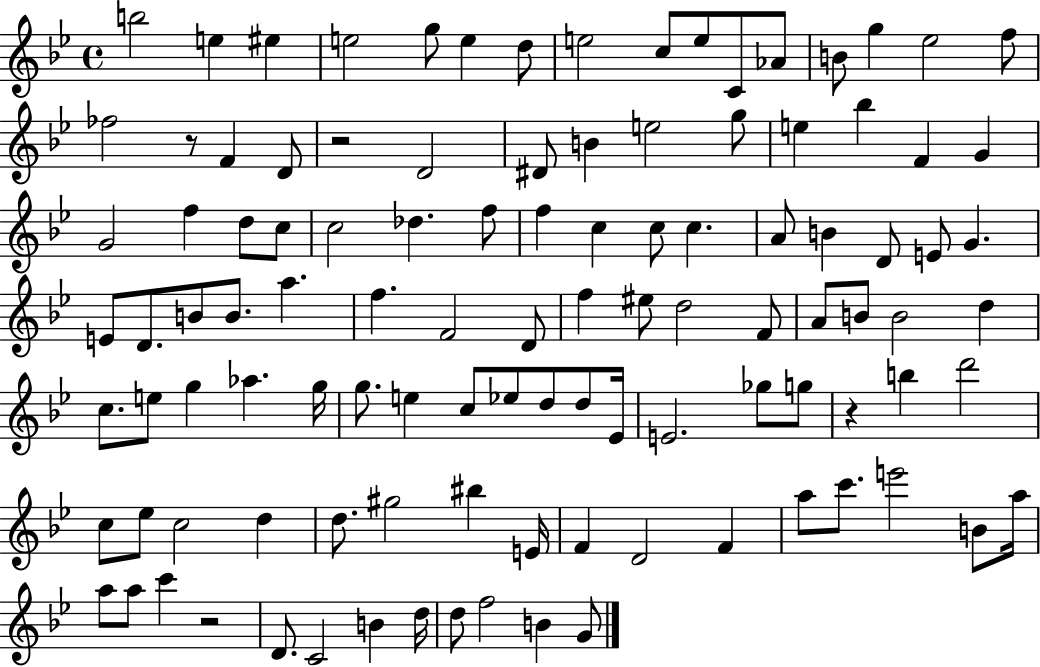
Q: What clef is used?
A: treble